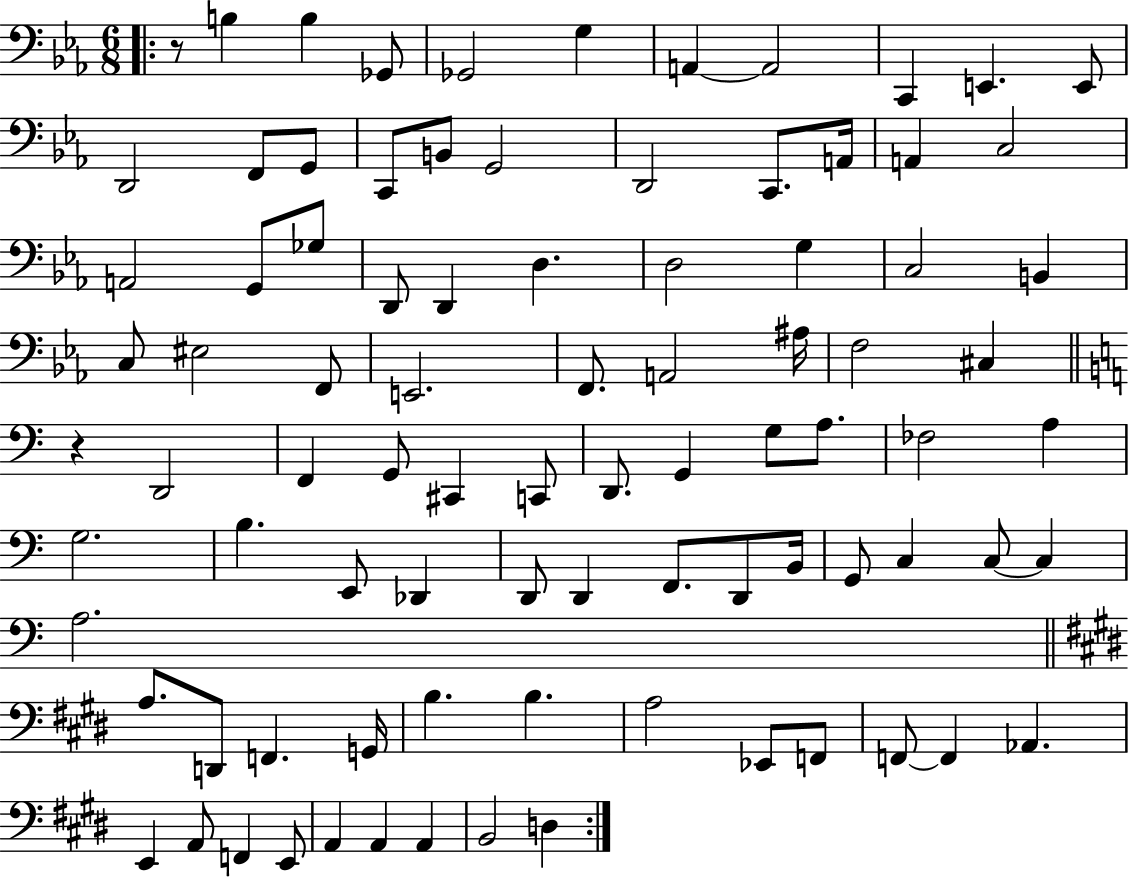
{
  \clef bass
  \numericTimeSignature
  \time 6/8
  \key ees \major
  \repeat volta 2 { \bar ".|:" r8 b4 b4 ges,8 | ges,2 g4 | a,4~ a,2 | c,4 e,4. e,8 | \break d,2 f,8 g,8 | c,8 b,8 g,2 | d,2 c,8. a,16 | a,4 c2 | \break a,2 g,8 ges8 | d,8 d,4 d4. | d2 g4 | c2 b,4 | \break c8 eis2 f,8 | e,2. | f,8. a,2 ais16 | f2 cis4 | \break \bar "||" \break \key c \major r4 d,2 | f,4 g,8 cis,4 c,8 | d,8. g,4 g8 a8. | fes2 a4 | \break g2. | b4. e,8 des,4 | d,8 d,4 f,8. d,8 b,16 | g,8 c4 c8~ c4 | \break a2. | \bar "||" \break \key e \major a8. d,8 f,4. g,16 | b4. b4. | a2 ees,8 f,8 | f,8~ f,4 aes,4. | \break e,4 a,8 f,4 e,8 | a,4 a,4 a,4 | b,2 d4 | }
}